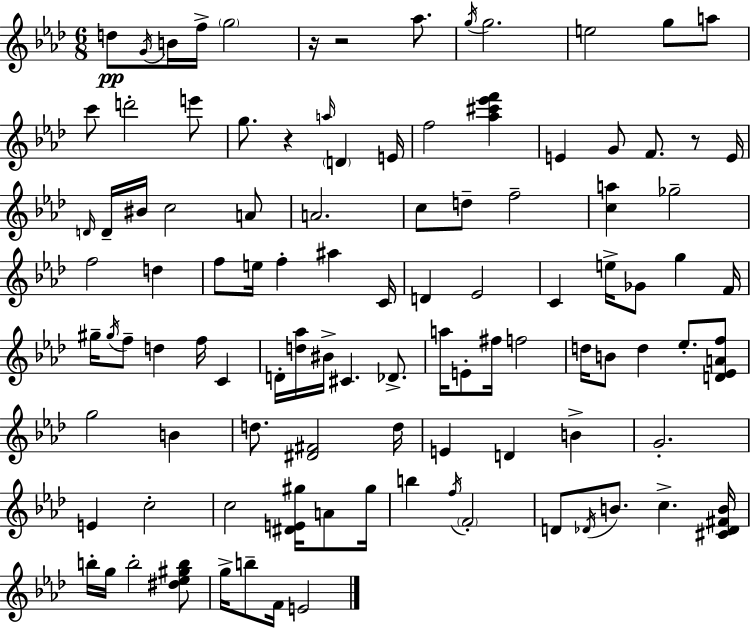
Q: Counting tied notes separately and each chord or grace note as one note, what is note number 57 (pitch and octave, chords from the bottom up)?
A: [D5,Ab5]